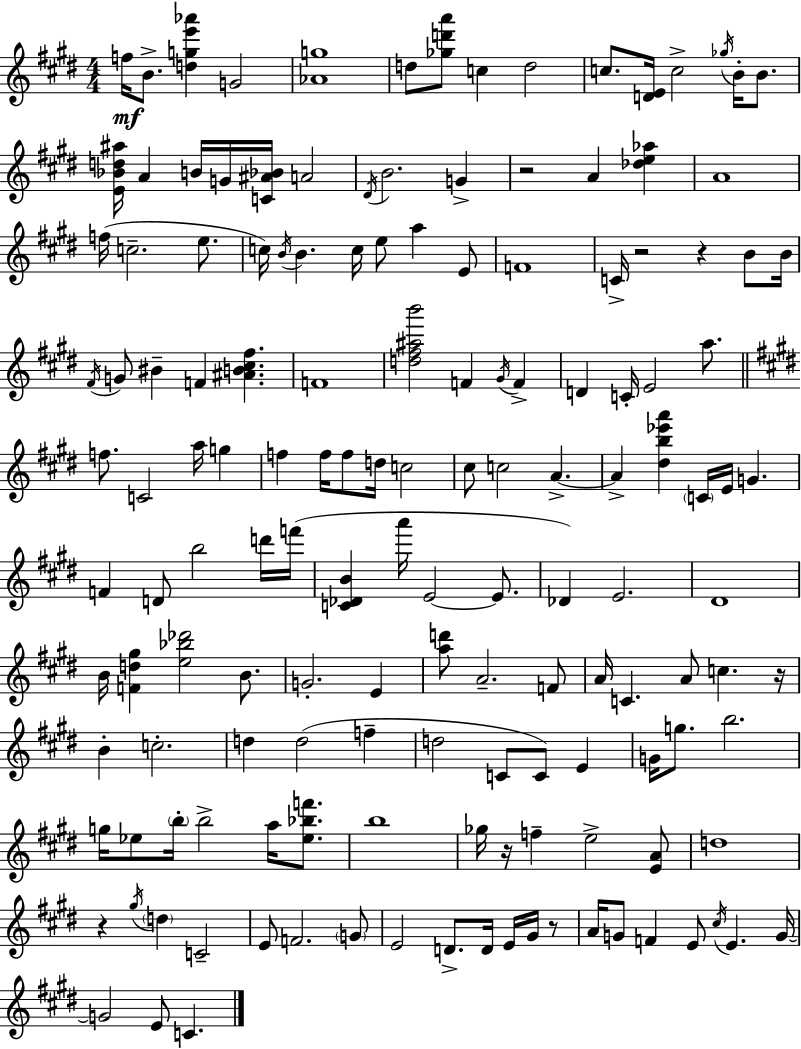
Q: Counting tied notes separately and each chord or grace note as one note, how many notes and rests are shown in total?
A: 149